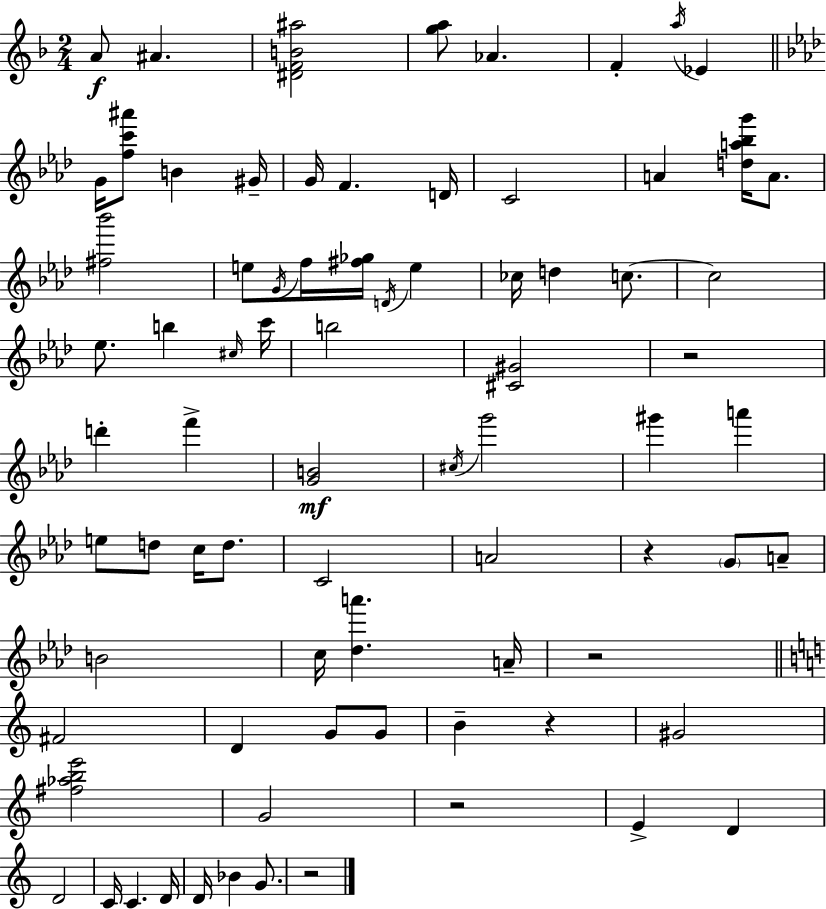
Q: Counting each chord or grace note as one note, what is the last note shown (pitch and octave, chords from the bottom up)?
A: G4